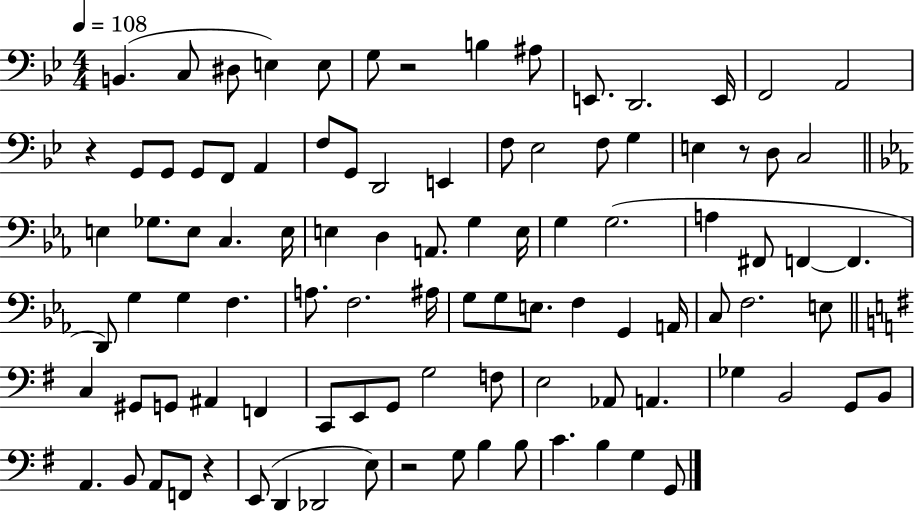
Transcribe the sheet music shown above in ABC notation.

X:1
T:
M:4/4
L:1/8
Q:1/4=108
K:Bb clef=bass
(=B,,3 C, ^D, =E,2) =E, | G, z4 =B,2 ^A, | =E,,3/2 D,,6 =E,,/2 | F,,4 A,,4 |
z2 G,, G,, G,, F,, A,,2 | F, G,, D,,4 =E,,2 | F, E,4 F, G,2 | =E,2 z D, C,4 ||
K:Eb clef=bass
=E,2 _G,3/2 =E, C,3 =E,/2 | =E,2 D,2 =A,,3/2 G,2 =E,/2 | G,2 (G,6 | =A,2 ^F,, =F,,2- =F,,3 |
D,,) G,2 G,2 F,3 | =A,3/2 F,6 ^A,/2 | G, G, =E,3/2 F,2 G,,2 =A,,/2 | C, F,6 =E, ||
K:G clef=bass
C,2 ^G,, =G,, ^A,,2 =F,,2 | C,, E,, G,, G,4 =F, | E,4 _A,, =A,,3 | _G,2 B,,4 =G,, B,, |
A,,3 B,, A,, =F,, z2 | (E,, D,,2 _D,,4 E,) | z4 G, B,2 B, | C3 B,2 G,2 G,, |]